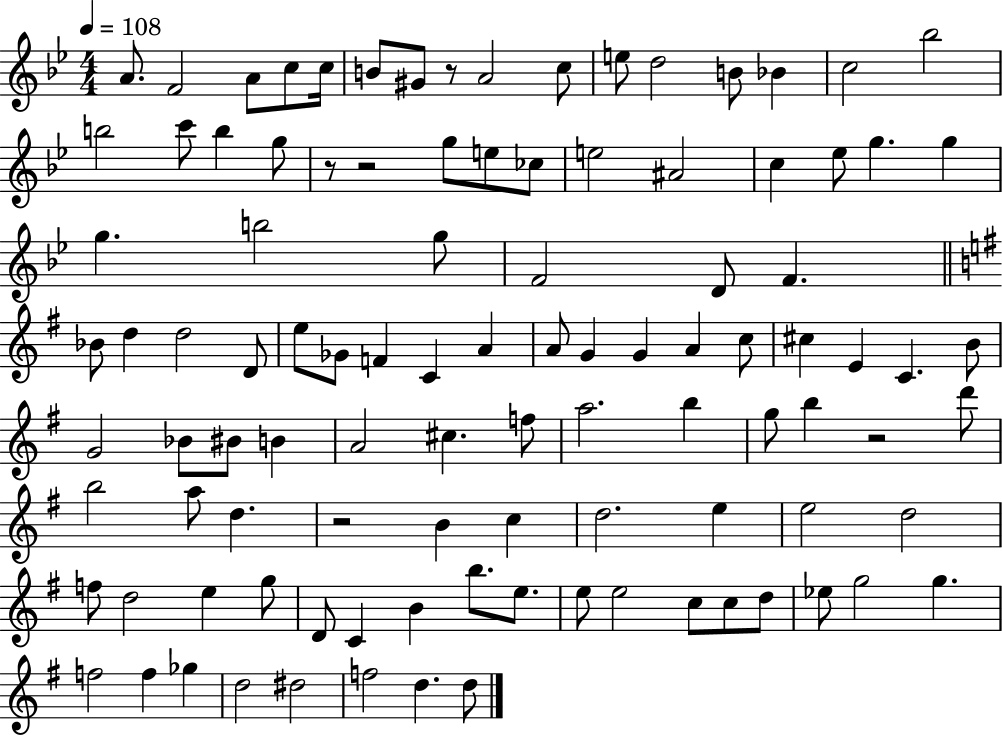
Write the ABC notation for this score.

X:1
T:
M:4/4
L:1/8
Q:1/4=108
K:Bb
A3/2 F4 A c c/2 | =B ^G z A4 c | =e d4 =B _B2 | c4 b4 |
=b4 c' =b2 g | z z4 g =e _c | =e4 ^A4 | c2 e g3 g2 |
g3 =b4 g | F4 D F3 ||
K:Em
_B d2 d4 D | e _G =F2 C2 A2 | A G2 G2 A2 c | ^c2 E2 =C3 B |
G4 _B ^B =B2 | A4 ^c3 =f | a6 b2 | g b2 z4 d' |
b4 a d3 | z4 B2 c2 | d6 e2 | e4 d4 |
=f d4 e2 g | D C2 B2 b3/2 e3/2 | e e4 c c d | _e g4 g3 |
=f4 =f2 _g2 | d4 ^d4 | =f4 d3 d |]